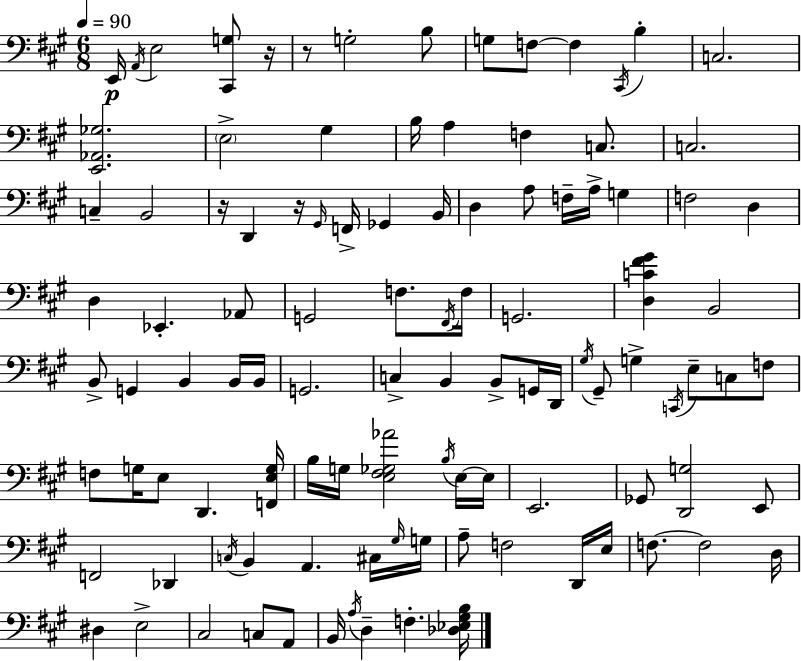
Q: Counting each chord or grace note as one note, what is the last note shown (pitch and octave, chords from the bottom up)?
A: [Db3,Eb3,G#3,B3]